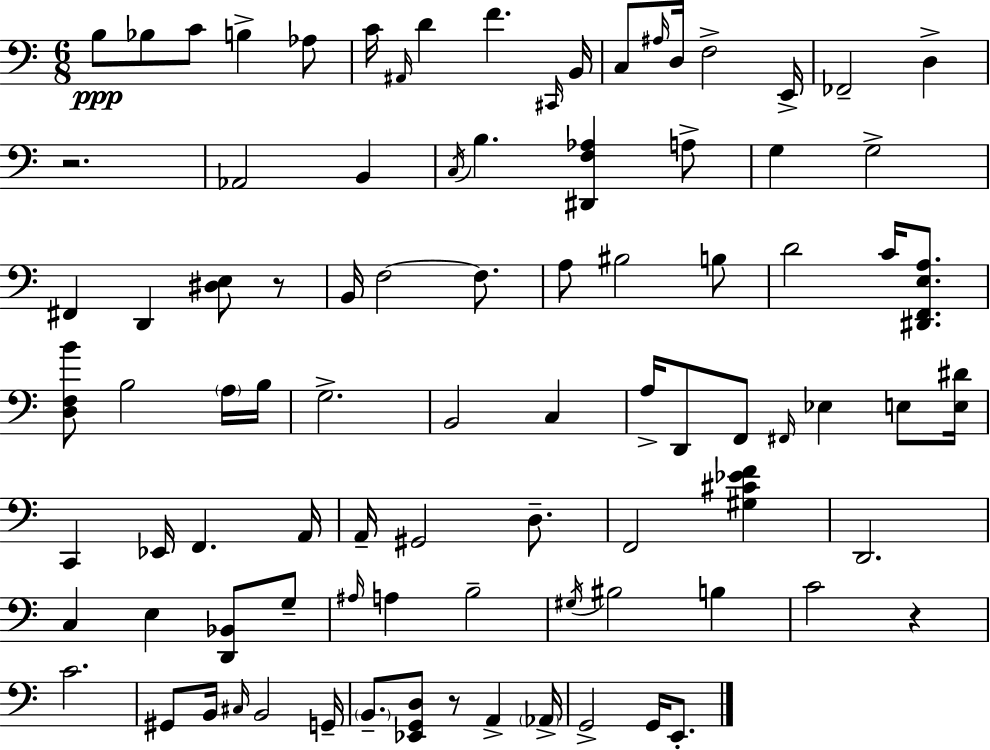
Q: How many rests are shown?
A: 4